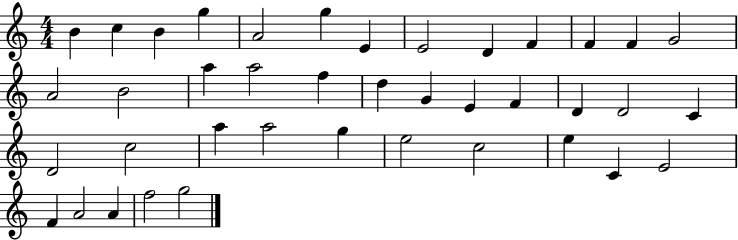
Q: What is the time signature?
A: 4/4